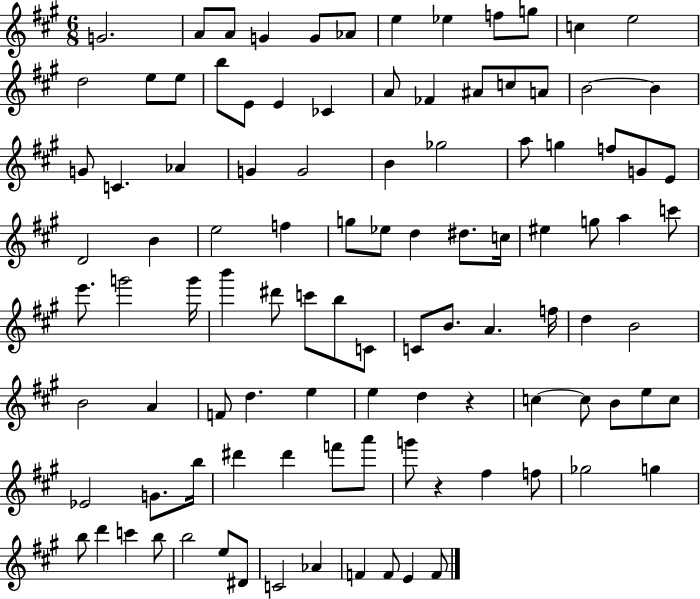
X:1
T:
M:6/8
L:1/8
K:A
=G6 | A A =G2 =G _A | e2 _e2 =f =g | =c2 e4 |
d4 e e | b E E2 _C2 | A _F2 ^A =c =A | B4- B2 |
=G =C3 _A2 | =G2 =G4 | B2 _g4 | a =g2 =f =G E |
D4 B2 | e4 =f2 | =g _e d2 ^d3/2 =c/2 | ^e2 =g a2 =c' |
e'3/2 =g'4 =g'/2 | b'2 ^d' =c' b =C | =C B3/2 A3 =f/2 | d2 B4 |
B4 A2 | =F d3 e2 | e2 d2 z2 | =c2- =c B e =c |
_E4 =G3/2 b/2 | ^d'2 ^d'2 =f' a' | =g' z2 f2 =f | _g4 =g2 |
b d'2 =c'2 b | b4 e ^D | =C4 _A2 | =F2 =F E2 =F |]